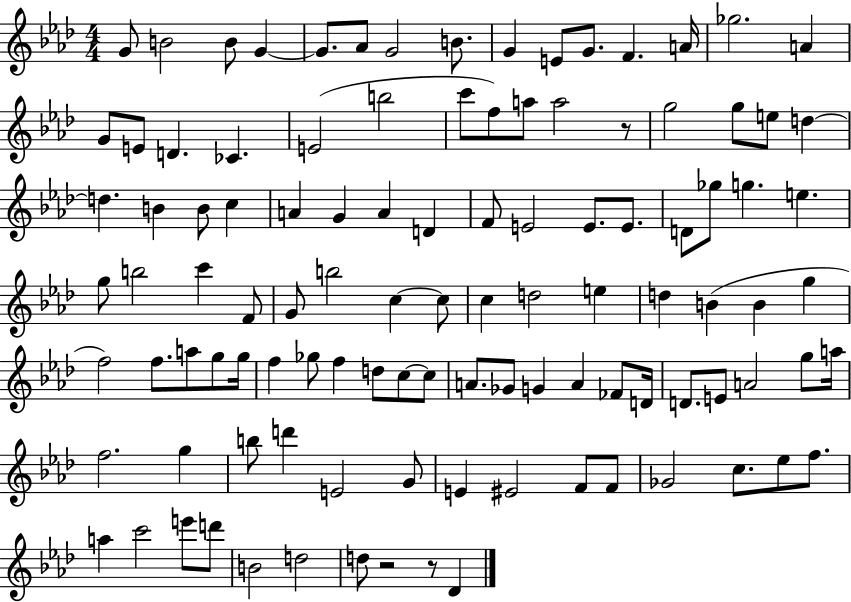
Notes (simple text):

G4/e B4/h B4/e G4/q G4/e. Ab4/e G4/h B4/e. G4/q E4/e G4/e. F4/q. A4/s Gb5/h. A4/q G4/e E4/e D4/q. Cb4/q. E4/h B5/h C6/e F5/e A5/e A5/h R/e G5/h G5/e E5/e D5/q D5/q. B4/q B4/e C5/q A4/q G4/q A4/q D4/q F4/e E4/h E4/e. E4/e. D4/e Gb5/e G5/q. E5/q. G5/e B5/h C6/q F4/e G4/e B5/h C5/q C5/e C5/q D5/h E5/q D5/q B4/q B4/q G5/q F5/h F5/e. A5/e G5/e G5/s F5/q Gb5/e F5/q D5/e C5/e C5/e A4/e. Gb4/e G4/q A4/q Fb4/e D4/s D4/e. E4/e A4/h G5/e A5/s F5/h. G5/q B5/e D6/q E4/h G4/e E4/q E#4/h F4/e F4/e Gb4/h C5/e. Eb5/e F5/e. A5/q C6/h E6/e D6/e B4/h D5/h D5/e R/h R/e Db4/q